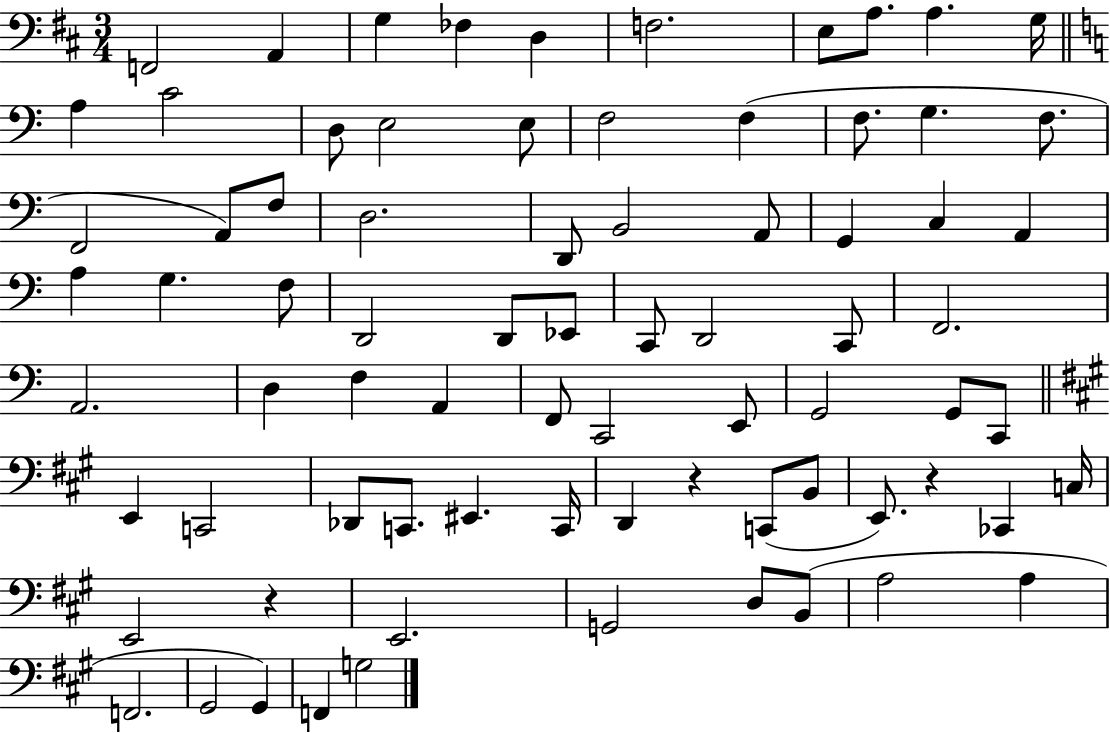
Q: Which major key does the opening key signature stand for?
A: D major